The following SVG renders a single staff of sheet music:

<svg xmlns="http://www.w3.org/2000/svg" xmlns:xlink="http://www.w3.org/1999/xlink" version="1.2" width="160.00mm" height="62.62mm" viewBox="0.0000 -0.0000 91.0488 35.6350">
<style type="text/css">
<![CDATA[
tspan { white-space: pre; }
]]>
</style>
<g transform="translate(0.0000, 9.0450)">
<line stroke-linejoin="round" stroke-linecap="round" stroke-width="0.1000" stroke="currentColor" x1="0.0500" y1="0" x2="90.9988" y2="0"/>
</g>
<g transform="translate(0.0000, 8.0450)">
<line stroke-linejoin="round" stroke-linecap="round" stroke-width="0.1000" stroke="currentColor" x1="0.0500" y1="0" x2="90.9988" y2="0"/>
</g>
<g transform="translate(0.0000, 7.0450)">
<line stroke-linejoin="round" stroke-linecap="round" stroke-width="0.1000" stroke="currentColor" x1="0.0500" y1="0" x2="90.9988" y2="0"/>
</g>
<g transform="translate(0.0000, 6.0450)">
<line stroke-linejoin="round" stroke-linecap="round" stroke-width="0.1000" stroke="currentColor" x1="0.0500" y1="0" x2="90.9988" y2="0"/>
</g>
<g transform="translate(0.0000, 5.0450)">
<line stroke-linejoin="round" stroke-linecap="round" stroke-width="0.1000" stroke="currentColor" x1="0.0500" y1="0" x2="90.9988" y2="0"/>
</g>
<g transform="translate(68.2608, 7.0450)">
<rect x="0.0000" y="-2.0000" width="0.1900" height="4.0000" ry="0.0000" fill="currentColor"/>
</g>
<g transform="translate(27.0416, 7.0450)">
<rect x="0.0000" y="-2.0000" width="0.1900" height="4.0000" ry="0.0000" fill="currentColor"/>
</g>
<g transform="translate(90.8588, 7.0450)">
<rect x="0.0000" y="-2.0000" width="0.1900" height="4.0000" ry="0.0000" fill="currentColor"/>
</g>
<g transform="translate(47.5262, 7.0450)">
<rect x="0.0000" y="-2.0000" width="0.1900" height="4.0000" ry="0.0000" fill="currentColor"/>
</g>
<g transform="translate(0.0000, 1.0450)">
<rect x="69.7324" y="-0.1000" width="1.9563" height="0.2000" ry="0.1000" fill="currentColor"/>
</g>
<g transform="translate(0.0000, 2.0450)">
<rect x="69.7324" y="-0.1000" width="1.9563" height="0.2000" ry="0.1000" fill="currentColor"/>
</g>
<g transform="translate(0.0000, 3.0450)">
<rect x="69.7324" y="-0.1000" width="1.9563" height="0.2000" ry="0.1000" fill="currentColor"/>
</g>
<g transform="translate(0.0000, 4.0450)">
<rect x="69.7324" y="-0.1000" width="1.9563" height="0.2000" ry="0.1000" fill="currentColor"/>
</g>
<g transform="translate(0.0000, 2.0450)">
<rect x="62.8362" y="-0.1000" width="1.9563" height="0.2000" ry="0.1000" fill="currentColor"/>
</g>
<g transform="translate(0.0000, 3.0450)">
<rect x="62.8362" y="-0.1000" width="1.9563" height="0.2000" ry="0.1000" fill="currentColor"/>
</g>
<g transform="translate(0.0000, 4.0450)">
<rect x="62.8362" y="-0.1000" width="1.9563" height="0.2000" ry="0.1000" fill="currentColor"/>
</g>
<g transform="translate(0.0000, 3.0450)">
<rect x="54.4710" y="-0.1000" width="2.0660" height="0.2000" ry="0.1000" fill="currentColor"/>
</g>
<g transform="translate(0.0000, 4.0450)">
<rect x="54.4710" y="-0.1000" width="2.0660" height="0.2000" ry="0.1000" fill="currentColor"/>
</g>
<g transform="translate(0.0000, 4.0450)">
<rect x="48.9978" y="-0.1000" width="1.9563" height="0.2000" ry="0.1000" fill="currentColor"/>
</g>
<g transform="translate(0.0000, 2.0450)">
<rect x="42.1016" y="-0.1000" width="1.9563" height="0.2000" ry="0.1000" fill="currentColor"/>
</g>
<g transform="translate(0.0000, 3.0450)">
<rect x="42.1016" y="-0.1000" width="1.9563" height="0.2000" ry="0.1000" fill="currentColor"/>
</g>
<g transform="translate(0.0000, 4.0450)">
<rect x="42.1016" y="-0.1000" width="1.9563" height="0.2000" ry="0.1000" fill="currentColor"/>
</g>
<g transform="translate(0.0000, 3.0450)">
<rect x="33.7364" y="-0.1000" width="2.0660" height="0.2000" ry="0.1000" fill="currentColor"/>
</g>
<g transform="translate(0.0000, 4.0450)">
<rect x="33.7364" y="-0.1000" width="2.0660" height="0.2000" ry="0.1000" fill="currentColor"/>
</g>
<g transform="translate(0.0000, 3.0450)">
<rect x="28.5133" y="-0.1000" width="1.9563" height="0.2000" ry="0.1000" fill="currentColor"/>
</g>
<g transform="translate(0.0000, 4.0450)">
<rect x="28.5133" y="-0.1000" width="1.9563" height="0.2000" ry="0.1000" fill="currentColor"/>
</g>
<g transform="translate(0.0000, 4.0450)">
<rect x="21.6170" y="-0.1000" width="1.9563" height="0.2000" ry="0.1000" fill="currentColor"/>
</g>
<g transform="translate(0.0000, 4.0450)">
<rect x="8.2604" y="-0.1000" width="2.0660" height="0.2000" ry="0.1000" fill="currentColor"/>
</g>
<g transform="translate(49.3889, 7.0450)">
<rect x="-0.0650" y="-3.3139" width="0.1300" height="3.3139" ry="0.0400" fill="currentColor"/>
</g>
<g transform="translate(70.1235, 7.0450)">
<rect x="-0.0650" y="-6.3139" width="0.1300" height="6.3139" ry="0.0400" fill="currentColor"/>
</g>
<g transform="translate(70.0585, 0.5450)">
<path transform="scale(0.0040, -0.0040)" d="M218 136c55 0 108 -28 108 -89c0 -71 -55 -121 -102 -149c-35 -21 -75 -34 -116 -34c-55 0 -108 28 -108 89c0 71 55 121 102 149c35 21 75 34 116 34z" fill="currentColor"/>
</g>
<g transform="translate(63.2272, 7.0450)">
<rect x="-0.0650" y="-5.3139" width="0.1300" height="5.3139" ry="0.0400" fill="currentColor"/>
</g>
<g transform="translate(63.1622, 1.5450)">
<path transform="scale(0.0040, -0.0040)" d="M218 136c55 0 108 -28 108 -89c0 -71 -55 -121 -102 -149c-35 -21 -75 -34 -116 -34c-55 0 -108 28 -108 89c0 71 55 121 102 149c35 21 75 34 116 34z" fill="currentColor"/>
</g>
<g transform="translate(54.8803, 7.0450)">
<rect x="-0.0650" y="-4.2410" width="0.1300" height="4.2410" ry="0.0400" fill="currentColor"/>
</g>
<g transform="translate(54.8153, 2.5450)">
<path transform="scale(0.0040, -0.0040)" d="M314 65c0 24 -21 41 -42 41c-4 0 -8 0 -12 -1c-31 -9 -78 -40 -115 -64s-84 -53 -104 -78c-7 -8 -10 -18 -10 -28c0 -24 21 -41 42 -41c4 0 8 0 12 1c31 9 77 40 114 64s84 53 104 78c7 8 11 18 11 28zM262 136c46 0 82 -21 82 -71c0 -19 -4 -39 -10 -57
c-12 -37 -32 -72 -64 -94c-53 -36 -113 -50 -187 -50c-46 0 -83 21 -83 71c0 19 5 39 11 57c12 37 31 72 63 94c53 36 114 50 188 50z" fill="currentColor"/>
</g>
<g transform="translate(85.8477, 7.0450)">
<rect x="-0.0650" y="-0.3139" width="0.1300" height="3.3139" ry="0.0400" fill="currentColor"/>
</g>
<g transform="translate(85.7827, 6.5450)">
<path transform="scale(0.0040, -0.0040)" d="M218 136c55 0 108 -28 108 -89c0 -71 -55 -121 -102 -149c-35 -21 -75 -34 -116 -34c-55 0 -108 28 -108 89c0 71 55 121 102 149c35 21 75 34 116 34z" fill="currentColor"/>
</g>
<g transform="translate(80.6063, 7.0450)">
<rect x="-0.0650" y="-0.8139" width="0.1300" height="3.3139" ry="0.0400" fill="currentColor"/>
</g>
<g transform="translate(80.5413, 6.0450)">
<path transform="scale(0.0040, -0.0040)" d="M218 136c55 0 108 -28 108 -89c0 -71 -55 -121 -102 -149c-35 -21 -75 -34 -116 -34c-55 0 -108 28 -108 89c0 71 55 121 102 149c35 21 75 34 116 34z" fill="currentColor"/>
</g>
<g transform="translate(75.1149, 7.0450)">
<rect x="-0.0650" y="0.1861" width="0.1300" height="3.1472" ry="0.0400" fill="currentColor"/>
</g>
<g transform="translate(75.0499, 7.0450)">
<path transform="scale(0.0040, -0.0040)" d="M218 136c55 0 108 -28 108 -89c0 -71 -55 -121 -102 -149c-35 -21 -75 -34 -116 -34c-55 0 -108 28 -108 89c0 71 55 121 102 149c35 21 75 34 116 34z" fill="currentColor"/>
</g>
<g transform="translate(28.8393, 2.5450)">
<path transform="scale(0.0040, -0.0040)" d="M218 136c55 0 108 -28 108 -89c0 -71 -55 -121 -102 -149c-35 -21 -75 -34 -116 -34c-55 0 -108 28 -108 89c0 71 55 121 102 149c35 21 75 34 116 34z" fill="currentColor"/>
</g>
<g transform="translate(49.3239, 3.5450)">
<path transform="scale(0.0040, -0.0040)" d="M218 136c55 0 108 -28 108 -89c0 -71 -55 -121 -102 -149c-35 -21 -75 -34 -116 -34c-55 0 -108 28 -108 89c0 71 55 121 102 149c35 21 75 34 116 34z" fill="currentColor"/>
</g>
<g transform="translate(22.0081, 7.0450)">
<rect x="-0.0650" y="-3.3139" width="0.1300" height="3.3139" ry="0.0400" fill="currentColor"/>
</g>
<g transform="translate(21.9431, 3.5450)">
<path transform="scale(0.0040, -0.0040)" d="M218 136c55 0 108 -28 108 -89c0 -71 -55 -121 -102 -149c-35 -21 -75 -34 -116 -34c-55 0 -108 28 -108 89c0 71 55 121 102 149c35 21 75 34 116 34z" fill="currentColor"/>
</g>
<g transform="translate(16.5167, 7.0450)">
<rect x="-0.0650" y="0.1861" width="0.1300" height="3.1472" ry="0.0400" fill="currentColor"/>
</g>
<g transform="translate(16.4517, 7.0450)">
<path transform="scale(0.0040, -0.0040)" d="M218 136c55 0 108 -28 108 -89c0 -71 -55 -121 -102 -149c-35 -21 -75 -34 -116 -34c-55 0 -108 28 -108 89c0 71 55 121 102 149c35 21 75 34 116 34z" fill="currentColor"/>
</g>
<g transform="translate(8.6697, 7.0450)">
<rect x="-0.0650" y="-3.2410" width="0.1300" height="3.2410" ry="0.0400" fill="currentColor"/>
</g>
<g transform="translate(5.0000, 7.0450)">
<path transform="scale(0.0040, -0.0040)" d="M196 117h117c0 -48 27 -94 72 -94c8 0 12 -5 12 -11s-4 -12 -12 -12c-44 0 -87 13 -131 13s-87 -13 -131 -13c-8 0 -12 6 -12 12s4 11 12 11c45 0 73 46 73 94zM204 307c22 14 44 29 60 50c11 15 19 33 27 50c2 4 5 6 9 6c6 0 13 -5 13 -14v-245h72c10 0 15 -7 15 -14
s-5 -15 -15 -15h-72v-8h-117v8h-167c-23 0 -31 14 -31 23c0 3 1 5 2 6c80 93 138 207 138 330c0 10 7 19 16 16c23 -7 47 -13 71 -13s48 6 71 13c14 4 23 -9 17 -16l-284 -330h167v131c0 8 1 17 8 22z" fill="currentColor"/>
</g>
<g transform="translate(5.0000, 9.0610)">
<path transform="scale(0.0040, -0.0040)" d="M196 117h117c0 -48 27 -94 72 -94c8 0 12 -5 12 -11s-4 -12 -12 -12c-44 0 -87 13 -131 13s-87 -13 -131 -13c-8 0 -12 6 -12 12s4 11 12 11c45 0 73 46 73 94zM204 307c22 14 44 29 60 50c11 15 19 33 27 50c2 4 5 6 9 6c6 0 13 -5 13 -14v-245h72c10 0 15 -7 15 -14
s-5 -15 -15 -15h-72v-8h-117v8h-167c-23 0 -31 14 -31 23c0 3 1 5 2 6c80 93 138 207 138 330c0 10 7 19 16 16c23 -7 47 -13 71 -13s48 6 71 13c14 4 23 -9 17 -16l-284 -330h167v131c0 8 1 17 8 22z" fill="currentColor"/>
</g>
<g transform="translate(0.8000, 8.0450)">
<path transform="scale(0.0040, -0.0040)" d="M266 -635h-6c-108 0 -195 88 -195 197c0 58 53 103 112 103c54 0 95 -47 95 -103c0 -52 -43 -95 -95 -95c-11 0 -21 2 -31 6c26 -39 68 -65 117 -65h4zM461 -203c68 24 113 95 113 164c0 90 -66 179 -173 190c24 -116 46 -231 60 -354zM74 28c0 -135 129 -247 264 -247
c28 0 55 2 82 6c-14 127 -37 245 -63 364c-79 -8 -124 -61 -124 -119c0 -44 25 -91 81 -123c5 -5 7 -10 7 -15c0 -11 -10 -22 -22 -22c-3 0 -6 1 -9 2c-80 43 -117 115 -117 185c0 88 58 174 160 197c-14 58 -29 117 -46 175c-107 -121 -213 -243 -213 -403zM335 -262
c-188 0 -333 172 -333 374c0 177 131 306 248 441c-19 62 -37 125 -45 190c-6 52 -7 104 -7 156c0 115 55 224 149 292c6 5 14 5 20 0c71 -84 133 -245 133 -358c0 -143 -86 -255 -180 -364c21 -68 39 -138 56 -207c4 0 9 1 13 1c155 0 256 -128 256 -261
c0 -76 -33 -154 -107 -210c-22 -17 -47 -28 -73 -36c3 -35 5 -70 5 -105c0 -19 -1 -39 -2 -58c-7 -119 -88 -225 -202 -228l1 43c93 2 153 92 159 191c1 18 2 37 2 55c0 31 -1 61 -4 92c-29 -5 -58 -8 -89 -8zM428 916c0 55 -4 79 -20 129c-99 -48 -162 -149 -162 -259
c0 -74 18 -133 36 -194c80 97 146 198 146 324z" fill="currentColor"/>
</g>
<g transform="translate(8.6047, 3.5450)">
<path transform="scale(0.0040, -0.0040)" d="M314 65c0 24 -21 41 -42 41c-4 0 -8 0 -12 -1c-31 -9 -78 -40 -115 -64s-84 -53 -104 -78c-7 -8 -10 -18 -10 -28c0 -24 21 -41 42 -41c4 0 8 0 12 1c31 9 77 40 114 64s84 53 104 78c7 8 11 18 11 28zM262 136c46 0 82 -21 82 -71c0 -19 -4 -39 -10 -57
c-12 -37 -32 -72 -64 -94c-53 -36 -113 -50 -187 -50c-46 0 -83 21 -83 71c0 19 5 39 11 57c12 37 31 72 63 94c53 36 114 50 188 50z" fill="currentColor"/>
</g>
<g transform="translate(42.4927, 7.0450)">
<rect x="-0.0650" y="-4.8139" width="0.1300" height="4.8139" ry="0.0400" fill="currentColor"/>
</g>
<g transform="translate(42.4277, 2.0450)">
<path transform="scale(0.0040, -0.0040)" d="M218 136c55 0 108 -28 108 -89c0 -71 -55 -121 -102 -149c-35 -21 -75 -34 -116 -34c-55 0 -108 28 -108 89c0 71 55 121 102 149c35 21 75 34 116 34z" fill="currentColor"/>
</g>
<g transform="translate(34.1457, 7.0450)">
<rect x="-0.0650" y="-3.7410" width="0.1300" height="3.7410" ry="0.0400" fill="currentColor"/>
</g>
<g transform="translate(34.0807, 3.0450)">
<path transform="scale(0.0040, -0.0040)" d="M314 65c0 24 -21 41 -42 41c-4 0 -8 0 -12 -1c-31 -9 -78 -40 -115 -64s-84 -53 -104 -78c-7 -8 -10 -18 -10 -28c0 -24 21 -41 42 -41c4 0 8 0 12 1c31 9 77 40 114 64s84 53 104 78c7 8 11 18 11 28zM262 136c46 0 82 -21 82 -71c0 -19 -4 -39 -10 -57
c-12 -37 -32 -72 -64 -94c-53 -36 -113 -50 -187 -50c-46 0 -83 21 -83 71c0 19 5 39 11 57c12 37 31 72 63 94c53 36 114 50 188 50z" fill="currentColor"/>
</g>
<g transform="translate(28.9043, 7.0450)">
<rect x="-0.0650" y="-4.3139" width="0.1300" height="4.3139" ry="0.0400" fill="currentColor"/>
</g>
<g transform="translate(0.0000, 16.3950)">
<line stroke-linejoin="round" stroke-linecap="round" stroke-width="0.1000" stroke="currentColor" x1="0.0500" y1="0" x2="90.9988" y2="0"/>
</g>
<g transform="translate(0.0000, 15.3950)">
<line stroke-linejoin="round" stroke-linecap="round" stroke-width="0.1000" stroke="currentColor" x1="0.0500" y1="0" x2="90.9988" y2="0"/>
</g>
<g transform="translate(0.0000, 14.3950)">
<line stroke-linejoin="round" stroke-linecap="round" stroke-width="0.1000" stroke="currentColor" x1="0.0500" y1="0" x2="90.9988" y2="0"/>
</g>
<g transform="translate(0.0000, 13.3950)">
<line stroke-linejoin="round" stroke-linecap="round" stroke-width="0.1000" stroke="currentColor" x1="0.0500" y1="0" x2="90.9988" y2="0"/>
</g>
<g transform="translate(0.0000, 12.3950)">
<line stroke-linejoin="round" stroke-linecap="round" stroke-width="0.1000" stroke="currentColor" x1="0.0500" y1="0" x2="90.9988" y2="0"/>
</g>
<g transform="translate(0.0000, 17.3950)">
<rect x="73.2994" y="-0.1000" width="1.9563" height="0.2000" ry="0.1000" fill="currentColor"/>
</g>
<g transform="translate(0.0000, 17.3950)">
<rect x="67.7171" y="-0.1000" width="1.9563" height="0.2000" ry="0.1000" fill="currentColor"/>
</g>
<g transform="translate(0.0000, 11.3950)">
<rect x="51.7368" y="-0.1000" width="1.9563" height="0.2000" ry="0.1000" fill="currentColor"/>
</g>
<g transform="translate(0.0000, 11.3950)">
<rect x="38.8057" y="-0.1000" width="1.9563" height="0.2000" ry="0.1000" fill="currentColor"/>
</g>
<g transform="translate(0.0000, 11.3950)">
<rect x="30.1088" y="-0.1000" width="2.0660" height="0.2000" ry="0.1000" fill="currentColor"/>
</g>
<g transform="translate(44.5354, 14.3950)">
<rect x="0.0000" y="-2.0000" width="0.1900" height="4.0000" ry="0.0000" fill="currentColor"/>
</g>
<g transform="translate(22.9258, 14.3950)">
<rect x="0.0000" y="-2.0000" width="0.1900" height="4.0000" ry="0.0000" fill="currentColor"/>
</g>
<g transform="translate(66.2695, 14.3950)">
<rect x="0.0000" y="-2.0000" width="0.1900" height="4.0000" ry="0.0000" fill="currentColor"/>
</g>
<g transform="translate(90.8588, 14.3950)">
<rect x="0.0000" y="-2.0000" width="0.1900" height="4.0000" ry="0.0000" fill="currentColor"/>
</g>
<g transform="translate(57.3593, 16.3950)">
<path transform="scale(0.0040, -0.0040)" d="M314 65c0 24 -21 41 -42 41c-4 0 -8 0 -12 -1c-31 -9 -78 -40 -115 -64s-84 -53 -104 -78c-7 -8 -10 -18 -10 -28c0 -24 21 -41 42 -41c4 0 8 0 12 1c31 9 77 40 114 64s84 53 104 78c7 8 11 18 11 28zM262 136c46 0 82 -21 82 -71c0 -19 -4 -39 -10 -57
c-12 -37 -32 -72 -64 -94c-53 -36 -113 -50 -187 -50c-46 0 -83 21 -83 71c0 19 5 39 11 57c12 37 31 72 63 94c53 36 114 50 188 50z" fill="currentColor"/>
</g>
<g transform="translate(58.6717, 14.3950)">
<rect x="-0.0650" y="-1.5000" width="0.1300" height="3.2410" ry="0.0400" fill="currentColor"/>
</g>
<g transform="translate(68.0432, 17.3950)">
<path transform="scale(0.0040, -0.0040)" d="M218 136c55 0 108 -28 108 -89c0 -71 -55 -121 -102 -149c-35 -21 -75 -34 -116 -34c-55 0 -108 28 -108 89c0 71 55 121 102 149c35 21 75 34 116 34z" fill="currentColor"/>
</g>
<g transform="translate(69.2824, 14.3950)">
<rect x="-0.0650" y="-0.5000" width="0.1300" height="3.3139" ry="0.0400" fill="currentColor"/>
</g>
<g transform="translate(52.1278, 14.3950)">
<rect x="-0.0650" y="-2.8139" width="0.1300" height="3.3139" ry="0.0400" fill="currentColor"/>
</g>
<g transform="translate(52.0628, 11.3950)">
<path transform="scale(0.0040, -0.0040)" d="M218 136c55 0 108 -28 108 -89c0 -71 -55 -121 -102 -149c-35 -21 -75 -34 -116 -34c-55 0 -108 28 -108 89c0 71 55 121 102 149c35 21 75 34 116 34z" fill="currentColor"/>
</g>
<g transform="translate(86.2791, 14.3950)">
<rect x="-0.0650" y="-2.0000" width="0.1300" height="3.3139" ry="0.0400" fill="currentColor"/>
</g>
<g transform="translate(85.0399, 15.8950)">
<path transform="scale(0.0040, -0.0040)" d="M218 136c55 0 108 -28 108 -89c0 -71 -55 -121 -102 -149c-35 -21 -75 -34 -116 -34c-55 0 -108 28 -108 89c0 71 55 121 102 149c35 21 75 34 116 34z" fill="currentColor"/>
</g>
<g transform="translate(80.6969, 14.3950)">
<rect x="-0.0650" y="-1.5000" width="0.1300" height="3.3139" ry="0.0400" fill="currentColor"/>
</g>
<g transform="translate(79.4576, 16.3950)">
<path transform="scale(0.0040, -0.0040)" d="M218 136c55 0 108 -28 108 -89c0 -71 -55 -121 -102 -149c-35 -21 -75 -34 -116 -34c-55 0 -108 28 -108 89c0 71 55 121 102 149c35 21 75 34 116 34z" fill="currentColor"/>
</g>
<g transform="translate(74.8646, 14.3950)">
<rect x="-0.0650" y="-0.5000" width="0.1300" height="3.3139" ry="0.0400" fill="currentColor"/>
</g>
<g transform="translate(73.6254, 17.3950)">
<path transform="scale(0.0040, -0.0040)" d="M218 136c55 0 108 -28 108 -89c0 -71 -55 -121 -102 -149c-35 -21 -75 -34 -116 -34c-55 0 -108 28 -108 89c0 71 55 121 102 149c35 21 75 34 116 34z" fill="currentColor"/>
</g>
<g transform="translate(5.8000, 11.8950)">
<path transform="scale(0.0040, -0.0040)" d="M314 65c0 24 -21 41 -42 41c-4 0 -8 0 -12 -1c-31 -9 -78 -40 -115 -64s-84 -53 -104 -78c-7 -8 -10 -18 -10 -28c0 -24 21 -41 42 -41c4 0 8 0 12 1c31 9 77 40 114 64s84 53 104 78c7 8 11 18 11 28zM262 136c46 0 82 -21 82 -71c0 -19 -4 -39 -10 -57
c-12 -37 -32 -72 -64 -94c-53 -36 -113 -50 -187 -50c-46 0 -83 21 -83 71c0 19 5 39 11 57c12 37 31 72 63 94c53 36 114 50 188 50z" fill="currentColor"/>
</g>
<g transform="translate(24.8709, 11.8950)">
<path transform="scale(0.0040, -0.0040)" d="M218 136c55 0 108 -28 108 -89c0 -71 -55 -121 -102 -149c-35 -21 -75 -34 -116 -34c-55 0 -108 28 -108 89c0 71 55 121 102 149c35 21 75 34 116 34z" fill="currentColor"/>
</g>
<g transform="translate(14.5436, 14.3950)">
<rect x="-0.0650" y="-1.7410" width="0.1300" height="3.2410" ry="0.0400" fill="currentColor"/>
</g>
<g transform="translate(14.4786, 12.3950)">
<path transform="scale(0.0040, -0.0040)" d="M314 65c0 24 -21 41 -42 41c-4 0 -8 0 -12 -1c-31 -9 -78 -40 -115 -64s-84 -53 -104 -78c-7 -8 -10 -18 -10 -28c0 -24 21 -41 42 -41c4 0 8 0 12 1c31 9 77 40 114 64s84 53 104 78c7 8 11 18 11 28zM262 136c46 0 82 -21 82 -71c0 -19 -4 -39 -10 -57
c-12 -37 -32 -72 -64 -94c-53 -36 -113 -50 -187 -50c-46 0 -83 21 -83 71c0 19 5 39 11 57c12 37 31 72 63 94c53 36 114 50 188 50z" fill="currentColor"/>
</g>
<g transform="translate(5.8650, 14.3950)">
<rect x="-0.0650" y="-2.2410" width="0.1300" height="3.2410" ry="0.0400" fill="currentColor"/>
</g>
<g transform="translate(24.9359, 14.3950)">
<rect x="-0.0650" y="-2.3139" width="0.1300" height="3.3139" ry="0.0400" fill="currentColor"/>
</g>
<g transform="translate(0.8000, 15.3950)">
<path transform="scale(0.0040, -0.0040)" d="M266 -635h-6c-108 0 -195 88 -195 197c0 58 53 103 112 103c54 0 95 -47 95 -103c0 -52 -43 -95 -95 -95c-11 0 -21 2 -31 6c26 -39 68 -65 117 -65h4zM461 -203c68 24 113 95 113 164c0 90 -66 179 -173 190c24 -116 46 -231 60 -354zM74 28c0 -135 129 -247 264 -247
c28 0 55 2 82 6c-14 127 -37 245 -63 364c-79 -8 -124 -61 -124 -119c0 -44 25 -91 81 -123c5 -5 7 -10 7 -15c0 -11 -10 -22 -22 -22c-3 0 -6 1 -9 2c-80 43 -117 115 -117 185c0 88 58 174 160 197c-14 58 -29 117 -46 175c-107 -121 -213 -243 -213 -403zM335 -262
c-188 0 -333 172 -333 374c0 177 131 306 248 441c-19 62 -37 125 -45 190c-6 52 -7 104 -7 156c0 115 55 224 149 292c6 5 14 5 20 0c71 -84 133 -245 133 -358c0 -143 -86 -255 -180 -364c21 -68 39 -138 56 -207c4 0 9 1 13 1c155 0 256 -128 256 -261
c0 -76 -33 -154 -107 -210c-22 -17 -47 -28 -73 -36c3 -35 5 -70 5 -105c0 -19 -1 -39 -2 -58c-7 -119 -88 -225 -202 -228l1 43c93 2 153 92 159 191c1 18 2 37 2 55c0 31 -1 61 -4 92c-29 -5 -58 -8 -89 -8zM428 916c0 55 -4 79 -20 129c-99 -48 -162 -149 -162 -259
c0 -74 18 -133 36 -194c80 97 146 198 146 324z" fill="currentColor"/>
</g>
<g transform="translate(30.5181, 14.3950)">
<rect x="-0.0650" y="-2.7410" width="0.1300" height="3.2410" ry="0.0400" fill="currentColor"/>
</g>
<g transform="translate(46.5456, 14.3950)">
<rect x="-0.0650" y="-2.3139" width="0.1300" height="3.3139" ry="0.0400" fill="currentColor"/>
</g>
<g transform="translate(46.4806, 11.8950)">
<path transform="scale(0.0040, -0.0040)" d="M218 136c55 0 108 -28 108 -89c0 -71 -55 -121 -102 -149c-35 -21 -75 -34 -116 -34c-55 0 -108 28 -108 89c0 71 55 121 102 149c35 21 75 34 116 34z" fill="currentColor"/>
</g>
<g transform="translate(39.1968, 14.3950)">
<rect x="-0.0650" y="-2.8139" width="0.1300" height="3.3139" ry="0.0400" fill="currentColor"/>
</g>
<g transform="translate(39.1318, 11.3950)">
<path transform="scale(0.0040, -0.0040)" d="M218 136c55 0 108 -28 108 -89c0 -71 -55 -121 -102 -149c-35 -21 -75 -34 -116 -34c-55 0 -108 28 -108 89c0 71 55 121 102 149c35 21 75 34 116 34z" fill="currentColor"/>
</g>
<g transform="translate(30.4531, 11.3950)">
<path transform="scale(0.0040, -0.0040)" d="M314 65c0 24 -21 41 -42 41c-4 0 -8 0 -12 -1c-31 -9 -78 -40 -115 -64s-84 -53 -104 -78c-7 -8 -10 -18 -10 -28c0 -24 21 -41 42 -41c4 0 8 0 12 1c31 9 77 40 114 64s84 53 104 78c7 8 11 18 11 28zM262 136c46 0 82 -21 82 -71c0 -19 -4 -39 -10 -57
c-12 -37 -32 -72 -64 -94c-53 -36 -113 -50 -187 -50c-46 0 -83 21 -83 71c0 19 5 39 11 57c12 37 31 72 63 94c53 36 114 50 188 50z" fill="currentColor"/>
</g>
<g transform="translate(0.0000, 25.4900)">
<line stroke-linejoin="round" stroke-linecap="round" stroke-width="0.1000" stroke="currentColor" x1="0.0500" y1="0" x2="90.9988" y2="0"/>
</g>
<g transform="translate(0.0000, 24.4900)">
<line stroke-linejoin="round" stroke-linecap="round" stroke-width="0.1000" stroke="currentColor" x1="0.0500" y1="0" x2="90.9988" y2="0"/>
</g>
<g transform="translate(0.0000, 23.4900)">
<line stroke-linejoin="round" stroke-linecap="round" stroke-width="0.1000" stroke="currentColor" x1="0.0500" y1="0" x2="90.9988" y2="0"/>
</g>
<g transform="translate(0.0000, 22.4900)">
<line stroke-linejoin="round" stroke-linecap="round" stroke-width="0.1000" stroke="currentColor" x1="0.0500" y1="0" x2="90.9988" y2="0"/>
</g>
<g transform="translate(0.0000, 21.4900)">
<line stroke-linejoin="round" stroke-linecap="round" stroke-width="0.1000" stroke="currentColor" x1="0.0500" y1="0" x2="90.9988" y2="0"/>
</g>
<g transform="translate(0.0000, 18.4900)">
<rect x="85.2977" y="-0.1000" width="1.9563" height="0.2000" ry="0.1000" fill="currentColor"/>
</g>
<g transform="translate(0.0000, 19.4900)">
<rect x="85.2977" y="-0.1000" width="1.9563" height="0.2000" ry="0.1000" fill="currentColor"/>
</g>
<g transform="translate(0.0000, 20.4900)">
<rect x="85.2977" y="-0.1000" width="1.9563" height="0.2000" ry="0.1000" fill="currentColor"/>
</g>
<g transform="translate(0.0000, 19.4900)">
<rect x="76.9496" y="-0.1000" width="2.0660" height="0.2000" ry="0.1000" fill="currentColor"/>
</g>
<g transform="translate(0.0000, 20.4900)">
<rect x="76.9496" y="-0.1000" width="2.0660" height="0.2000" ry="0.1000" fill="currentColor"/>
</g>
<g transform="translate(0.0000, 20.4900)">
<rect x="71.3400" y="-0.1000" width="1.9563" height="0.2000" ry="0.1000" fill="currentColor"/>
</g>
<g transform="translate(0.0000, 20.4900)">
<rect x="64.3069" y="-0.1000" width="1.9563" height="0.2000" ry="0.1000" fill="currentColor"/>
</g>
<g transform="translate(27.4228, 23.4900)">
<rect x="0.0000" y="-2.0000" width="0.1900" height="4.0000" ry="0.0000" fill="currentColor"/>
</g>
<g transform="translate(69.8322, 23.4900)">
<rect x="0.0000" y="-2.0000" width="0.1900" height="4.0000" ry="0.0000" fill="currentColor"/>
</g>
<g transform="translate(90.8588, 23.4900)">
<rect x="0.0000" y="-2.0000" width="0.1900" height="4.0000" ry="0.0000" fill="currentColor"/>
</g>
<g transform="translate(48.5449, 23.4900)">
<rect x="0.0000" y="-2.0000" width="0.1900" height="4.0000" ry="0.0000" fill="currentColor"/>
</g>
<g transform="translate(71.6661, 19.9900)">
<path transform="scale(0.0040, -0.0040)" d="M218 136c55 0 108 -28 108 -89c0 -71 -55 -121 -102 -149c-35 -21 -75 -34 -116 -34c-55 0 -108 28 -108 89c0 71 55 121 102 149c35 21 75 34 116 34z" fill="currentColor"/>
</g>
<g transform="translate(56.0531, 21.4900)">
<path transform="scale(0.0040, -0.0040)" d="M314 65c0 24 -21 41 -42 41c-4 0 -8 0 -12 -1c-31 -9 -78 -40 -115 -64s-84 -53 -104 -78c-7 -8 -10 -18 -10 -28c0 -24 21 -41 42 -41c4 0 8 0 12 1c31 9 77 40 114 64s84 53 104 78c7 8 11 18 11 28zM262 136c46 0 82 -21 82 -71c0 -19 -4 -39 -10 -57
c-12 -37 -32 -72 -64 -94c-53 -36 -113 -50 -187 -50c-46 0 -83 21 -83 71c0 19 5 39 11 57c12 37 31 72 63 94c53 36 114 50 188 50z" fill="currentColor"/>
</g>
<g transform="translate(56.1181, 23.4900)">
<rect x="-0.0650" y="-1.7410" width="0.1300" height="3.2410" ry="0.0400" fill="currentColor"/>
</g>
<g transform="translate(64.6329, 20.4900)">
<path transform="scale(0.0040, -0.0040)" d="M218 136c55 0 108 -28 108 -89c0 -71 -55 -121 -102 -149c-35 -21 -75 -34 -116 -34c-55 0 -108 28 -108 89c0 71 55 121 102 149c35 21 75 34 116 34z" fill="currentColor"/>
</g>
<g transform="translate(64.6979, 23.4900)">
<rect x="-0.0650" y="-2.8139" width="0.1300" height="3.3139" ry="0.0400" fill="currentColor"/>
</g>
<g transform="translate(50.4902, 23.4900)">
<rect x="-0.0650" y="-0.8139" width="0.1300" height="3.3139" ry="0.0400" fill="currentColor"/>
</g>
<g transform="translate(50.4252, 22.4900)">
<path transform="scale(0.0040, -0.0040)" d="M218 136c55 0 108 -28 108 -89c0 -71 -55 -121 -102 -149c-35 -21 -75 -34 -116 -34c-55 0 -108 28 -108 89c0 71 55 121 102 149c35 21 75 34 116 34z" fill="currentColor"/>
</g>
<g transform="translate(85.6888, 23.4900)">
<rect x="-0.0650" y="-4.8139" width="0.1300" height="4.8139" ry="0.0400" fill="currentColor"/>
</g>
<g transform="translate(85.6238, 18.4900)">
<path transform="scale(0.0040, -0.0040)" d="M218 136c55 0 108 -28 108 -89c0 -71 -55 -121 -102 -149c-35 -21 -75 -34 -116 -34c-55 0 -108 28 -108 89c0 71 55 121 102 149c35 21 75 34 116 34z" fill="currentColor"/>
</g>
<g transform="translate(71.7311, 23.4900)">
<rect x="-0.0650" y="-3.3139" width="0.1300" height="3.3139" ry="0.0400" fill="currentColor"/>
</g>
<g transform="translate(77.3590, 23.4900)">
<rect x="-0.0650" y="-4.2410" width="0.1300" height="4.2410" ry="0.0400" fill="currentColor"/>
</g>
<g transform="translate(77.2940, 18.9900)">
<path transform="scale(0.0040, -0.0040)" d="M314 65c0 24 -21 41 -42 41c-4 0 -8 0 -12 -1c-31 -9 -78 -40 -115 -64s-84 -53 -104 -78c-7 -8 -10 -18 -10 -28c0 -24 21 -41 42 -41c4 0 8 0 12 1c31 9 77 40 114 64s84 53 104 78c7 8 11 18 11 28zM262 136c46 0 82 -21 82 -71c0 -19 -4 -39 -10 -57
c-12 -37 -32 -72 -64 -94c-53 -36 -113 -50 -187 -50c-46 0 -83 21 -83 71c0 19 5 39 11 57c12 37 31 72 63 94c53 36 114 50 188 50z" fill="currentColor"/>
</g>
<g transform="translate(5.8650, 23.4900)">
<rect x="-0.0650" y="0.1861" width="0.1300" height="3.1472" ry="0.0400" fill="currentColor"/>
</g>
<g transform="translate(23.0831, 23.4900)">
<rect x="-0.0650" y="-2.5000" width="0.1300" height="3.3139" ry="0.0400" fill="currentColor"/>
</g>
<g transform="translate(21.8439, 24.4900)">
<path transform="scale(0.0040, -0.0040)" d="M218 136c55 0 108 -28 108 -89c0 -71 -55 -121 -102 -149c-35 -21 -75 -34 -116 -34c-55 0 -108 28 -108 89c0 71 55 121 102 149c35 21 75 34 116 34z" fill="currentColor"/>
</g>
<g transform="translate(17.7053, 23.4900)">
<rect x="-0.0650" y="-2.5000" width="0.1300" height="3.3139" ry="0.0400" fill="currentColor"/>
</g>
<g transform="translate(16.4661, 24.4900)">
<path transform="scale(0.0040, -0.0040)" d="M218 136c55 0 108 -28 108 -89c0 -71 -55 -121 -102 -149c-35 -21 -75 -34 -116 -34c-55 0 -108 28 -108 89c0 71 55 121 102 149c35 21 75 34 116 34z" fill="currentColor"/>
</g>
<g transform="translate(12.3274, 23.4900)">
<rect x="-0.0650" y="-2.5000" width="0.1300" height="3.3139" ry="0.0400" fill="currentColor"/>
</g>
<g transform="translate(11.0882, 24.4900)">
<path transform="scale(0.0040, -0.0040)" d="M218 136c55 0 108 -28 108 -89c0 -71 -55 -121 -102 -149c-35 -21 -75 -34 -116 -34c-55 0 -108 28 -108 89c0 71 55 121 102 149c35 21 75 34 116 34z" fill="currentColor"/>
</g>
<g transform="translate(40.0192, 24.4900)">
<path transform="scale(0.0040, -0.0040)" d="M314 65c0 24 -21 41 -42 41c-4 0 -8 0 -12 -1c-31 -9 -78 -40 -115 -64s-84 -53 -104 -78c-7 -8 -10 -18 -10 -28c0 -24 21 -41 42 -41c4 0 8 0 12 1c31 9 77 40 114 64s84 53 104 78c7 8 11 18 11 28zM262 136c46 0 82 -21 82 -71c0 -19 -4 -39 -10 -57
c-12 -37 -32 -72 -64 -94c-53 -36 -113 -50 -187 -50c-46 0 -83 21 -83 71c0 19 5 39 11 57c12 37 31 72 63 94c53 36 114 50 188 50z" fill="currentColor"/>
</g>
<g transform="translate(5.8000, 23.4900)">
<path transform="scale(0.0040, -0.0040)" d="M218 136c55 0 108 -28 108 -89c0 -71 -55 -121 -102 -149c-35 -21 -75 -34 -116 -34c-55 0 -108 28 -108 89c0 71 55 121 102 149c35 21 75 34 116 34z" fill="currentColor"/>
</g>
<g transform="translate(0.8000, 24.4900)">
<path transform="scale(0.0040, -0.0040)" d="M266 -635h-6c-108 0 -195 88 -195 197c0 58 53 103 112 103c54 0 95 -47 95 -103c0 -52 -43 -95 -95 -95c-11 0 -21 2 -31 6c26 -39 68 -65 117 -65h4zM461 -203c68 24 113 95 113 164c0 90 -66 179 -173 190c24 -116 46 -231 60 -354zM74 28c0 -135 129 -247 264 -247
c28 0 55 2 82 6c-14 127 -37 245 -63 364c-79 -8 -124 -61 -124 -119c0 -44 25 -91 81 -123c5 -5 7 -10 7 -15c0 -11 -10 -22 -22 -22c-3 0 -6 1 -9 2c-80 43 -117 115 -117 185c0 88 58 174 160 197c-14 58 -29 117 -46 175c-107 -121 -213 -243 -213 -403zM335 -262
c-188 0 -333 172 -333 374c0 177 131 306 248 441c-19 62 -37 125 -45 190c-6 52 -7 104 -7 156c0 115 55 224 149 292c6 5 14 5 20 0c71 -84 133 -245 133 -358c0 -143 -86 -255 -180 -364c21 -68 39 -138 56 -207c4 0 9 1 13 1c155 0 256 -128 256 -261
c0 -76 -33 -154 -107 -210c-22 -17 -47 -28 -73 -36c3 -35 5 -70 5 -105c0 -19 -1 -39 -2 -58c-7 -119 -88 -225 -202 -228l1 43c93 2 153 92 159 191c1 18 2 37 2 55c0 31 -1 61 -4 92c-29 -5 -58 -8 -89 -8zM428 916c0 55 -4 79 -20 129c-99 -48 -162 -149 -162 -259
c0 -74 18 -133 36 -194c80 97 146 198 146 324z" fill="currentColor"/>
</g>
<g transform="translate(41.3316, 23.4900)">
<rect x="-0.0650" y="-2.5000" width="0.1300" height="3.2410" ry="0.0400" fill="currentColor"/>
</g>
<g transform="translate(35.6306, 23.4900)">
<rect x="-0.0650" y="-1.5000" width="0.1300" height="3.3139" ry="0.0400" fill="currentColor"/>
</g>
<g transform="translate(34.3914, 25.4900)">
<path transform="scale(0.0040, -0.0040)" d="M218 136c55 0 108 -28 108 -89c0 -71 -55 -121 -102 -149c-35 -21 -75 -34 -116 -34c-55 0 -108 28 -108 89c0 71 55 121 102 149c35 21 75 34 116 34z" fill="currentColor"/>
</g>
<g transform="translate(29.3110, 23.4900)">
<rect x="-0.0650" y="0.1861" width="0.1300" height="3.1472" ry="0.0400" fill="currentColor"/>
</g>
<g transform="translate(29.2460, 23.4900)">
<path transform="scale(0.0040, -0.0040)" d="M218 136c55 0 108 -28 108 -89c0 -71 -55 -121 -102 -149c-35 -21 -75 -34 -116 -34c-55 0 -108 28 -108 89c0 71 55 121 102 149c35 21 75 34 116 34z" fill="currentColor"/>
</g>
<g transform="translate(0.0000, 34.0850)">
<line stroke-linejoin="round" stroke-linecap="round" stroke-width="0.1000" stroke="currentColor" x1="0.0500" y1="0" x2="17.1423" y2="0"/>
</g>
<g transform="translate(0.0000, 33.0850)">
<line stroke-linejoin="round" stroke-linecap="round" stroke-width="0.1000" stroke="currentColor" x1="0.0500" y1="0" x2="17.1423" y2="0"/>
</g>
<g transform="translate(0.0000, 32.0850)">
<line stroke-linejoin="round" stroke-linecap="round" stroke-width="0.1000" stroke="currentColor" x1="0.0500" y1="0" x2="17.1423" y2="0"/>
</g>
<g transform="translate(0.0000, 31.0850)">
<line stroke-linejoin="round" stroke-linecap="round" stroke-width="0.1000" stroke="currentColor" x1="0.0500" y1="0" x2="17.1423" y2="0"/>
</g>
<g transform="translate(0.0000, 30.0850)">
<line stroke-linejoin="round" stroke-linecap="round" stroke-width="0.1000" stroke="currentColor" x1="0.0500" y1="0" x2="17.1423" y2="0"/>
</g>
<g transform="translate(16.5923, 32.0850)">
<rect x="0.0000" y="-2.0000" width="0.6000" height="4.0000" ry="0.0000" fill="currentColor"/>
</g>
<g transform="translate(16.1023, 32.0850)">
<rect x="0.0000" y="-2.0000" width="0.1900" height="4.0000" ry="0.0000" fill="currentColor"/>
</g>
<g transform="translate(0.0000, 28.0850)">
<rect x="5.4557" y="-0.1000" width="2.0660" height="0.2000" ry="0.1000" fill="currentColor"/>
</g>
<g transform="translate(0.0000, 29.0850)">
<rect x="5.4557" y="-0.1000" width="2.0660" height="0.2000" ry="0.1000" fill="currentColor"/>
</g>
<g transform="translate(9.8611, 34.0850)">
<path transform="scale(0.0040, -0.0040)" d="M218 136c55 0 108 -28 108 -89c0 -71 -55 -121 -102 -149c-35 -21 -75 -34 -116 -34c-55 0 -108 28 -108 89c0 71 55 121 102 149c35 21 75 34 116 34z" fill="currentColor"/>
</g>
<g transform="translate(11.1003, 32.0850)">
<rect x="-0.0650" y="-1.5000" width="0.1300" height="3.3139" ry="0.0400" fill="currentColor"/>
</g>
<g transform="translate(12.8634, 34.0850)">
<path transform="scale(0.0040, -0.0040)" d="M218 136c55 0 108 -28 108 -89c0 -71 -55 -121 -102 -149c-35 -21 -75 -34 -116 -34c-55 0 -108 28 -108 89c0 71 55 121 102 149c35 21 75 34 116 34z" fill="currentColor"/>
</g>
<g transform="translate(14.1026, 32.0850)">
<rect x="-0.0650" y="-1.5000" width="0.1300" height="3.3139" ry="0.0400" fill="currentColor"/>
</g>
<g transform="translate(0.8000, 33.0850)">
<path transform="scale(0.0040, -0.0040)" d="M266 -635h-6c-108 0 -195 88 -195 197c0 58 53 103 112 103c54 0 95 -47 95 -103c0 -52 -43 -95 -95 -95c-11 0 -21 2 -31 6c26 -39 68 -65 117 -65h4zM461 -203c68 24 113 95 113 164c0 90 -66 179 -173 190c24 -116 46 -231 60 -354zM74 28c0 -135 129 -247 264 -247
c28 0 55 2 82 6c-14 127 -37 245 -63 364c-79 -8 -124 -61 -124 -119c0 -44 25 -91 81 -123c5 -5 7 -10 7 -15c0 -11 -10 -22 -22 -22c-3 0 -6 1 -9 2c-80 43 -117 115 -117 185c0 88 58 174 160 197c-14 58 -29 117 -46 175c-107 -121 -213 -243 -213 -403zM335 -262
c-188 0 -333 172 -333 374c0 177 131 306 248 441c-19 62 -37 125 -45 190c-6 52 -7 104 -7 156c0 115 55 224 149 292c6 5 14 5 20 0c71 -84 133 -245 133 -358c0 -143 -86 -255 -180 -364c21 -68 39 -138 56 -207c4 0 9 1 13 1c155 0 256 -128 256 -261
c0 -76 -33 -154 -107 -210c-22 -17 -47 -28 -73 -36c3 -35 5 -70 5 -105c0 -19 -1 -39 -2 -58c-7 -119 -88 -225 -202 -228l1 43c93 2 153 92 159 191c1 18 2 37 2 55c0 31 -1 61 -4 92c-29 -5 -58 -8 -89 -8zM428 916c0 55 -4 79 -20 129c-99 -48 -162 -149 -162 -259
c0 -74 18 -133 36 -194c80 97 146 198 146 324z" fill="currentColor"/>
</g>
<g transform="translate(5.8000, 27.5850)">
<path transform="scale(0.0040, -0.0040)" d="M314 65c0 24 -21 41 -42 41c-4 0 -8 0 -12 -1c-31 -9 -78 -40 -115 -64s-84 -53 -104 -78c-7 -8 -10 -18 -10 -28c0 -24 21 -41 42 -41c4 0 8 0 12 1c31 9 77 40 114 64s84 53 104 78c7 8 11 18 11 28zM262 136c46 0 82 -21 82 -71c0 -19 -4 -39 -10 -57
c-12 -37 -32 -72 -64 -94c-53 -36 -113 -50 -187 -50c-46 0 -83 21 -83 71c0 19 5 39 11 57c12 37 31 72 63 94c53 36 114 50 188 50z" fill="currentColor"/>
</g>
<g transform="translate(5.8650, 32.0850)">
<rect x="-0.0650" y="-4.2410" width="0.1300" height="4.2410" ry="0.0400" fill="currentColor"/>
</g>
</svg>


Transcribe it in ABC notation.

X:1
T:
M:4/4
L:1/8
K:C
b4 B2 b2 | d'2 c'4 e'2 | b2 d'4 f'2 | a'2 B2 d2 c2 |
g4 f4 | g2 a4 a2 | g2 a2 E4 | C2 C2 E2 F2 |
B2 G2 G2 G2 | B2 E2 G4 | d2 f4 a2 | b2 d'4 e'2 |
d'4 E2 E2 |]